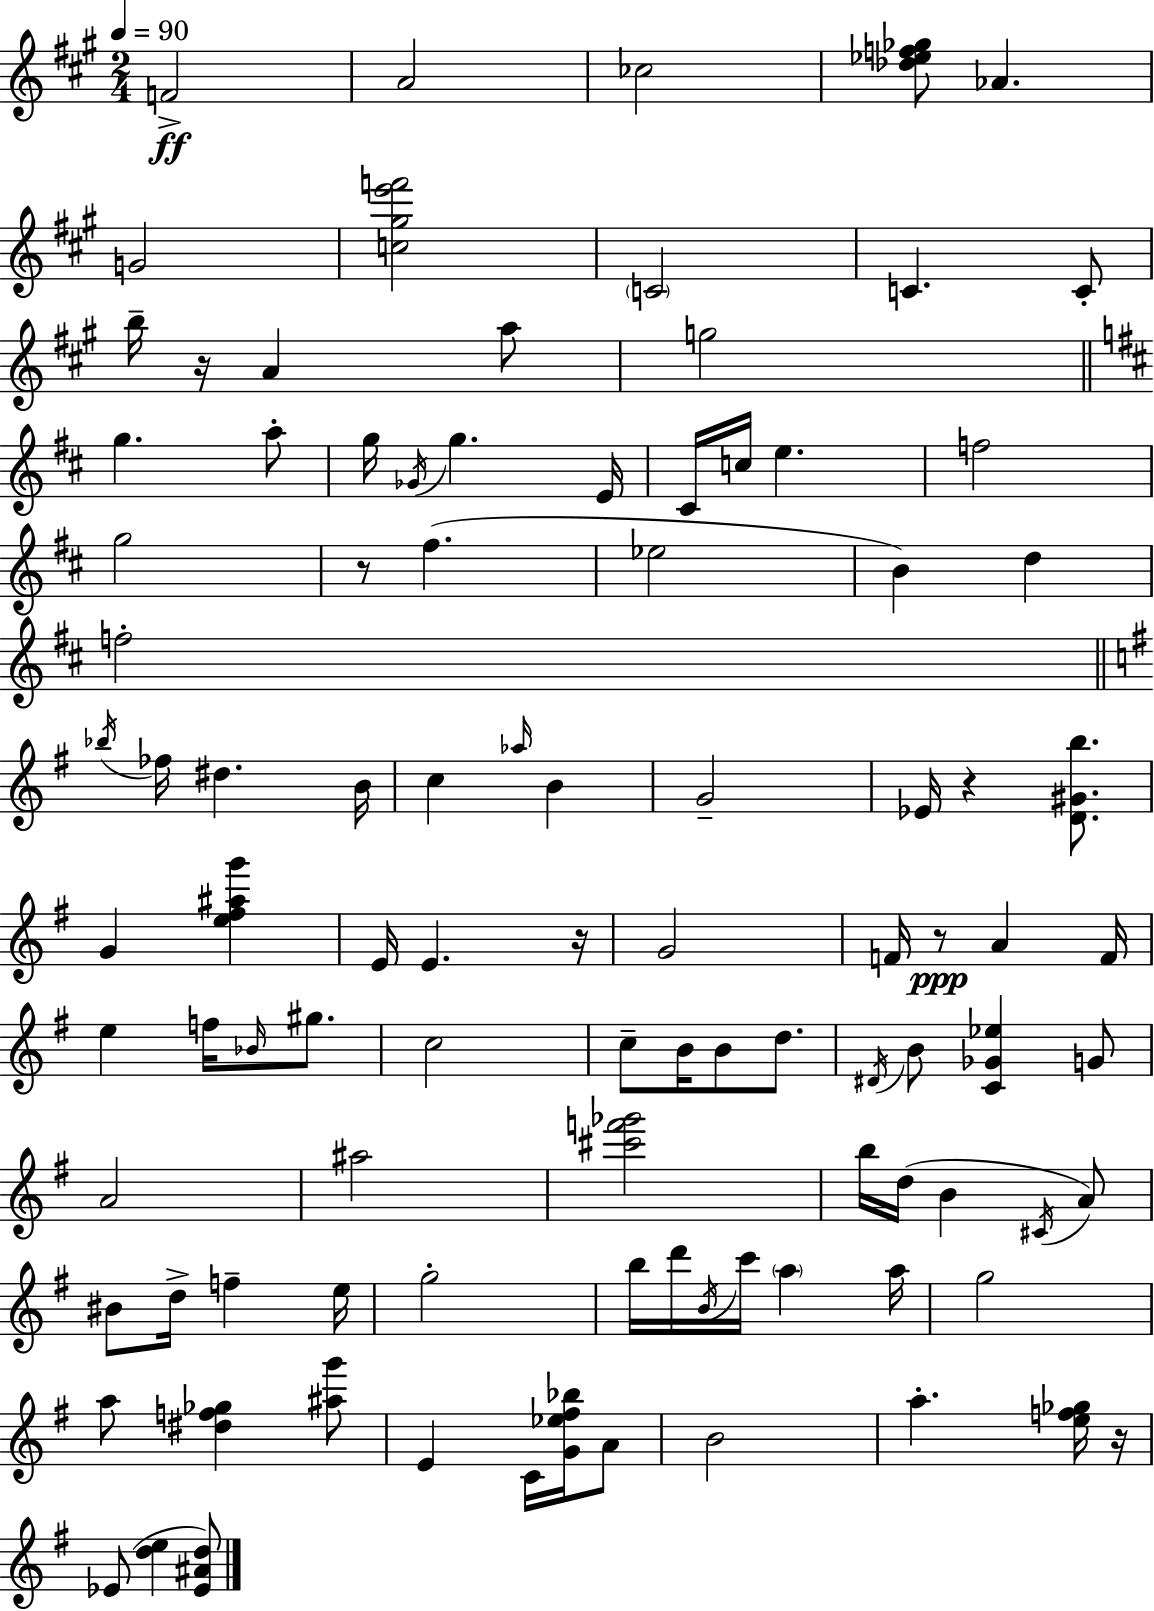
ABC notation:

X:1
T:
M:2/4
L:1/8
Q:1/4=90
K:A
!ff!!accent!=F4 | A4 | _c4 | [_d_e=f_g] _A3 |
=G4 | [=cge'=f']4 | =C4 | =C3 .=C |
!tenuto!b/2 z/2 A2 a | =g4 ||
K:D
g3 .a | g/2 {/_G/2} =g3 E/2 | C/2 =c/2 e3 | =f4 |
g4 | z (f3 | _e4 | B2) d2 |
.=f4 ||
K:G
{/_b/2} _f/2 ^d3 =B/2 | c2 {_a/2} B2 | !tenuto!G4 | _E/2 z2 [D^Gb]3/2 |
G2 [ef^ag']2 | E/2 E3 z/2 | G4 | =F/2 !ppp!z A2 =F/2 |
e2 =f/2 {_B/2} ^g3/2 | c4 | !tenuto!c B/2 B d3/2 | {/^D/2} B [C_G_e]2 =G |
A4 | ^a4 | [^c'=f'_g']4 | b/2 (d/2 B2 {/^C/2} A) |
^B !accent!d/2 !tenuto!=f2 e/2 | .g4 | b/2 d'/2 {/B/2} c'/2 a2 a/2 | g4 |
a [^d=f_g]2 [^a=g'] | E2 C/2 [G_ef_b]/2 A | B4 | .a3 [e=f_g]/2 z/2 |
(_E [d=e]2 [_E^Ad]) |]